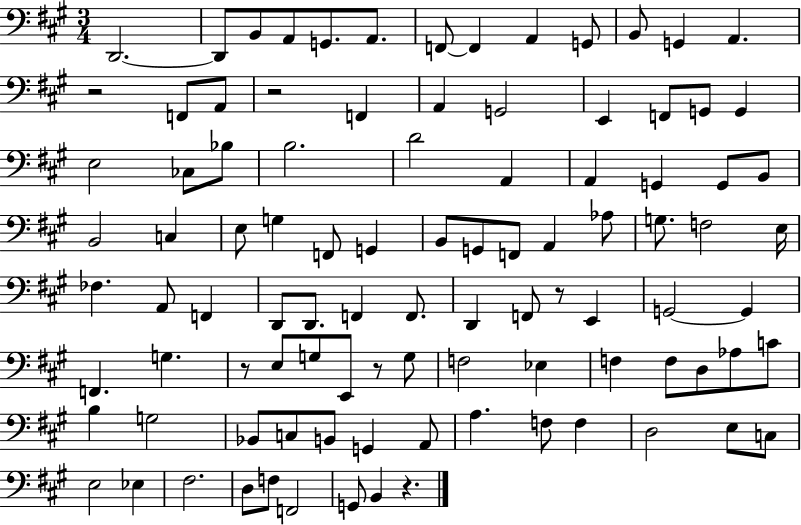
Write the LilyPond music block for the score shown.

{
  \clef bass
  \numericTimeSignature
  \time 3/4
  \key a \major
  d,2.~ | d,8 b,8 a,8 g,8. a,8. | f,8~ f,4 a,4 g,8 | b,8 g,4 a,4. | \break r2 f,8 a,8 | r2 f,4 | a,4 g,2 | e,4 f,8 g,8 g,4 | \break e2 ces8 bes8 | b2. | d'2 a,4 | a,4 g,4 g,8 b,8 | \break b,2 c4 | e8 g4 f,8 g,4 | b,8 g,8 f,8 a,4 aes8 | g8. f2 e16 | \break fes4. a,8 f,4 | d,8 d,8. f,4 f,8. | d,4 f,8 r8 e,4 | g,2~ g,4 | \break f,4. g4. | r8 e8 g8 e,8 r8 g8 | f2 ees4 | f4 f8 d8 aes8 c'8 | \break b4 g2 | bes,8 c8 b,8 g,4 a,8 | a4. f8 f4 | d2 e8 c8 | \break e2 ees4 | fis2. | d8 f8 f,2 | g,8 b,4 r4. | \break \bar "|."
}